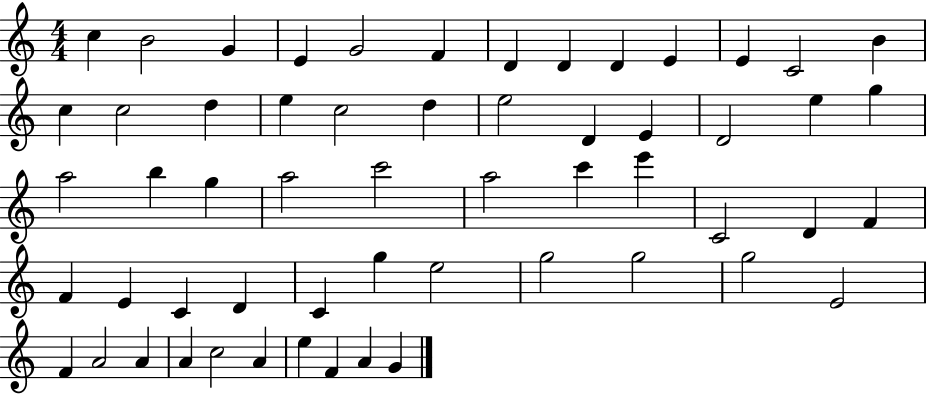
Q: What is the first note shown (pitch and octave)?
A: C5